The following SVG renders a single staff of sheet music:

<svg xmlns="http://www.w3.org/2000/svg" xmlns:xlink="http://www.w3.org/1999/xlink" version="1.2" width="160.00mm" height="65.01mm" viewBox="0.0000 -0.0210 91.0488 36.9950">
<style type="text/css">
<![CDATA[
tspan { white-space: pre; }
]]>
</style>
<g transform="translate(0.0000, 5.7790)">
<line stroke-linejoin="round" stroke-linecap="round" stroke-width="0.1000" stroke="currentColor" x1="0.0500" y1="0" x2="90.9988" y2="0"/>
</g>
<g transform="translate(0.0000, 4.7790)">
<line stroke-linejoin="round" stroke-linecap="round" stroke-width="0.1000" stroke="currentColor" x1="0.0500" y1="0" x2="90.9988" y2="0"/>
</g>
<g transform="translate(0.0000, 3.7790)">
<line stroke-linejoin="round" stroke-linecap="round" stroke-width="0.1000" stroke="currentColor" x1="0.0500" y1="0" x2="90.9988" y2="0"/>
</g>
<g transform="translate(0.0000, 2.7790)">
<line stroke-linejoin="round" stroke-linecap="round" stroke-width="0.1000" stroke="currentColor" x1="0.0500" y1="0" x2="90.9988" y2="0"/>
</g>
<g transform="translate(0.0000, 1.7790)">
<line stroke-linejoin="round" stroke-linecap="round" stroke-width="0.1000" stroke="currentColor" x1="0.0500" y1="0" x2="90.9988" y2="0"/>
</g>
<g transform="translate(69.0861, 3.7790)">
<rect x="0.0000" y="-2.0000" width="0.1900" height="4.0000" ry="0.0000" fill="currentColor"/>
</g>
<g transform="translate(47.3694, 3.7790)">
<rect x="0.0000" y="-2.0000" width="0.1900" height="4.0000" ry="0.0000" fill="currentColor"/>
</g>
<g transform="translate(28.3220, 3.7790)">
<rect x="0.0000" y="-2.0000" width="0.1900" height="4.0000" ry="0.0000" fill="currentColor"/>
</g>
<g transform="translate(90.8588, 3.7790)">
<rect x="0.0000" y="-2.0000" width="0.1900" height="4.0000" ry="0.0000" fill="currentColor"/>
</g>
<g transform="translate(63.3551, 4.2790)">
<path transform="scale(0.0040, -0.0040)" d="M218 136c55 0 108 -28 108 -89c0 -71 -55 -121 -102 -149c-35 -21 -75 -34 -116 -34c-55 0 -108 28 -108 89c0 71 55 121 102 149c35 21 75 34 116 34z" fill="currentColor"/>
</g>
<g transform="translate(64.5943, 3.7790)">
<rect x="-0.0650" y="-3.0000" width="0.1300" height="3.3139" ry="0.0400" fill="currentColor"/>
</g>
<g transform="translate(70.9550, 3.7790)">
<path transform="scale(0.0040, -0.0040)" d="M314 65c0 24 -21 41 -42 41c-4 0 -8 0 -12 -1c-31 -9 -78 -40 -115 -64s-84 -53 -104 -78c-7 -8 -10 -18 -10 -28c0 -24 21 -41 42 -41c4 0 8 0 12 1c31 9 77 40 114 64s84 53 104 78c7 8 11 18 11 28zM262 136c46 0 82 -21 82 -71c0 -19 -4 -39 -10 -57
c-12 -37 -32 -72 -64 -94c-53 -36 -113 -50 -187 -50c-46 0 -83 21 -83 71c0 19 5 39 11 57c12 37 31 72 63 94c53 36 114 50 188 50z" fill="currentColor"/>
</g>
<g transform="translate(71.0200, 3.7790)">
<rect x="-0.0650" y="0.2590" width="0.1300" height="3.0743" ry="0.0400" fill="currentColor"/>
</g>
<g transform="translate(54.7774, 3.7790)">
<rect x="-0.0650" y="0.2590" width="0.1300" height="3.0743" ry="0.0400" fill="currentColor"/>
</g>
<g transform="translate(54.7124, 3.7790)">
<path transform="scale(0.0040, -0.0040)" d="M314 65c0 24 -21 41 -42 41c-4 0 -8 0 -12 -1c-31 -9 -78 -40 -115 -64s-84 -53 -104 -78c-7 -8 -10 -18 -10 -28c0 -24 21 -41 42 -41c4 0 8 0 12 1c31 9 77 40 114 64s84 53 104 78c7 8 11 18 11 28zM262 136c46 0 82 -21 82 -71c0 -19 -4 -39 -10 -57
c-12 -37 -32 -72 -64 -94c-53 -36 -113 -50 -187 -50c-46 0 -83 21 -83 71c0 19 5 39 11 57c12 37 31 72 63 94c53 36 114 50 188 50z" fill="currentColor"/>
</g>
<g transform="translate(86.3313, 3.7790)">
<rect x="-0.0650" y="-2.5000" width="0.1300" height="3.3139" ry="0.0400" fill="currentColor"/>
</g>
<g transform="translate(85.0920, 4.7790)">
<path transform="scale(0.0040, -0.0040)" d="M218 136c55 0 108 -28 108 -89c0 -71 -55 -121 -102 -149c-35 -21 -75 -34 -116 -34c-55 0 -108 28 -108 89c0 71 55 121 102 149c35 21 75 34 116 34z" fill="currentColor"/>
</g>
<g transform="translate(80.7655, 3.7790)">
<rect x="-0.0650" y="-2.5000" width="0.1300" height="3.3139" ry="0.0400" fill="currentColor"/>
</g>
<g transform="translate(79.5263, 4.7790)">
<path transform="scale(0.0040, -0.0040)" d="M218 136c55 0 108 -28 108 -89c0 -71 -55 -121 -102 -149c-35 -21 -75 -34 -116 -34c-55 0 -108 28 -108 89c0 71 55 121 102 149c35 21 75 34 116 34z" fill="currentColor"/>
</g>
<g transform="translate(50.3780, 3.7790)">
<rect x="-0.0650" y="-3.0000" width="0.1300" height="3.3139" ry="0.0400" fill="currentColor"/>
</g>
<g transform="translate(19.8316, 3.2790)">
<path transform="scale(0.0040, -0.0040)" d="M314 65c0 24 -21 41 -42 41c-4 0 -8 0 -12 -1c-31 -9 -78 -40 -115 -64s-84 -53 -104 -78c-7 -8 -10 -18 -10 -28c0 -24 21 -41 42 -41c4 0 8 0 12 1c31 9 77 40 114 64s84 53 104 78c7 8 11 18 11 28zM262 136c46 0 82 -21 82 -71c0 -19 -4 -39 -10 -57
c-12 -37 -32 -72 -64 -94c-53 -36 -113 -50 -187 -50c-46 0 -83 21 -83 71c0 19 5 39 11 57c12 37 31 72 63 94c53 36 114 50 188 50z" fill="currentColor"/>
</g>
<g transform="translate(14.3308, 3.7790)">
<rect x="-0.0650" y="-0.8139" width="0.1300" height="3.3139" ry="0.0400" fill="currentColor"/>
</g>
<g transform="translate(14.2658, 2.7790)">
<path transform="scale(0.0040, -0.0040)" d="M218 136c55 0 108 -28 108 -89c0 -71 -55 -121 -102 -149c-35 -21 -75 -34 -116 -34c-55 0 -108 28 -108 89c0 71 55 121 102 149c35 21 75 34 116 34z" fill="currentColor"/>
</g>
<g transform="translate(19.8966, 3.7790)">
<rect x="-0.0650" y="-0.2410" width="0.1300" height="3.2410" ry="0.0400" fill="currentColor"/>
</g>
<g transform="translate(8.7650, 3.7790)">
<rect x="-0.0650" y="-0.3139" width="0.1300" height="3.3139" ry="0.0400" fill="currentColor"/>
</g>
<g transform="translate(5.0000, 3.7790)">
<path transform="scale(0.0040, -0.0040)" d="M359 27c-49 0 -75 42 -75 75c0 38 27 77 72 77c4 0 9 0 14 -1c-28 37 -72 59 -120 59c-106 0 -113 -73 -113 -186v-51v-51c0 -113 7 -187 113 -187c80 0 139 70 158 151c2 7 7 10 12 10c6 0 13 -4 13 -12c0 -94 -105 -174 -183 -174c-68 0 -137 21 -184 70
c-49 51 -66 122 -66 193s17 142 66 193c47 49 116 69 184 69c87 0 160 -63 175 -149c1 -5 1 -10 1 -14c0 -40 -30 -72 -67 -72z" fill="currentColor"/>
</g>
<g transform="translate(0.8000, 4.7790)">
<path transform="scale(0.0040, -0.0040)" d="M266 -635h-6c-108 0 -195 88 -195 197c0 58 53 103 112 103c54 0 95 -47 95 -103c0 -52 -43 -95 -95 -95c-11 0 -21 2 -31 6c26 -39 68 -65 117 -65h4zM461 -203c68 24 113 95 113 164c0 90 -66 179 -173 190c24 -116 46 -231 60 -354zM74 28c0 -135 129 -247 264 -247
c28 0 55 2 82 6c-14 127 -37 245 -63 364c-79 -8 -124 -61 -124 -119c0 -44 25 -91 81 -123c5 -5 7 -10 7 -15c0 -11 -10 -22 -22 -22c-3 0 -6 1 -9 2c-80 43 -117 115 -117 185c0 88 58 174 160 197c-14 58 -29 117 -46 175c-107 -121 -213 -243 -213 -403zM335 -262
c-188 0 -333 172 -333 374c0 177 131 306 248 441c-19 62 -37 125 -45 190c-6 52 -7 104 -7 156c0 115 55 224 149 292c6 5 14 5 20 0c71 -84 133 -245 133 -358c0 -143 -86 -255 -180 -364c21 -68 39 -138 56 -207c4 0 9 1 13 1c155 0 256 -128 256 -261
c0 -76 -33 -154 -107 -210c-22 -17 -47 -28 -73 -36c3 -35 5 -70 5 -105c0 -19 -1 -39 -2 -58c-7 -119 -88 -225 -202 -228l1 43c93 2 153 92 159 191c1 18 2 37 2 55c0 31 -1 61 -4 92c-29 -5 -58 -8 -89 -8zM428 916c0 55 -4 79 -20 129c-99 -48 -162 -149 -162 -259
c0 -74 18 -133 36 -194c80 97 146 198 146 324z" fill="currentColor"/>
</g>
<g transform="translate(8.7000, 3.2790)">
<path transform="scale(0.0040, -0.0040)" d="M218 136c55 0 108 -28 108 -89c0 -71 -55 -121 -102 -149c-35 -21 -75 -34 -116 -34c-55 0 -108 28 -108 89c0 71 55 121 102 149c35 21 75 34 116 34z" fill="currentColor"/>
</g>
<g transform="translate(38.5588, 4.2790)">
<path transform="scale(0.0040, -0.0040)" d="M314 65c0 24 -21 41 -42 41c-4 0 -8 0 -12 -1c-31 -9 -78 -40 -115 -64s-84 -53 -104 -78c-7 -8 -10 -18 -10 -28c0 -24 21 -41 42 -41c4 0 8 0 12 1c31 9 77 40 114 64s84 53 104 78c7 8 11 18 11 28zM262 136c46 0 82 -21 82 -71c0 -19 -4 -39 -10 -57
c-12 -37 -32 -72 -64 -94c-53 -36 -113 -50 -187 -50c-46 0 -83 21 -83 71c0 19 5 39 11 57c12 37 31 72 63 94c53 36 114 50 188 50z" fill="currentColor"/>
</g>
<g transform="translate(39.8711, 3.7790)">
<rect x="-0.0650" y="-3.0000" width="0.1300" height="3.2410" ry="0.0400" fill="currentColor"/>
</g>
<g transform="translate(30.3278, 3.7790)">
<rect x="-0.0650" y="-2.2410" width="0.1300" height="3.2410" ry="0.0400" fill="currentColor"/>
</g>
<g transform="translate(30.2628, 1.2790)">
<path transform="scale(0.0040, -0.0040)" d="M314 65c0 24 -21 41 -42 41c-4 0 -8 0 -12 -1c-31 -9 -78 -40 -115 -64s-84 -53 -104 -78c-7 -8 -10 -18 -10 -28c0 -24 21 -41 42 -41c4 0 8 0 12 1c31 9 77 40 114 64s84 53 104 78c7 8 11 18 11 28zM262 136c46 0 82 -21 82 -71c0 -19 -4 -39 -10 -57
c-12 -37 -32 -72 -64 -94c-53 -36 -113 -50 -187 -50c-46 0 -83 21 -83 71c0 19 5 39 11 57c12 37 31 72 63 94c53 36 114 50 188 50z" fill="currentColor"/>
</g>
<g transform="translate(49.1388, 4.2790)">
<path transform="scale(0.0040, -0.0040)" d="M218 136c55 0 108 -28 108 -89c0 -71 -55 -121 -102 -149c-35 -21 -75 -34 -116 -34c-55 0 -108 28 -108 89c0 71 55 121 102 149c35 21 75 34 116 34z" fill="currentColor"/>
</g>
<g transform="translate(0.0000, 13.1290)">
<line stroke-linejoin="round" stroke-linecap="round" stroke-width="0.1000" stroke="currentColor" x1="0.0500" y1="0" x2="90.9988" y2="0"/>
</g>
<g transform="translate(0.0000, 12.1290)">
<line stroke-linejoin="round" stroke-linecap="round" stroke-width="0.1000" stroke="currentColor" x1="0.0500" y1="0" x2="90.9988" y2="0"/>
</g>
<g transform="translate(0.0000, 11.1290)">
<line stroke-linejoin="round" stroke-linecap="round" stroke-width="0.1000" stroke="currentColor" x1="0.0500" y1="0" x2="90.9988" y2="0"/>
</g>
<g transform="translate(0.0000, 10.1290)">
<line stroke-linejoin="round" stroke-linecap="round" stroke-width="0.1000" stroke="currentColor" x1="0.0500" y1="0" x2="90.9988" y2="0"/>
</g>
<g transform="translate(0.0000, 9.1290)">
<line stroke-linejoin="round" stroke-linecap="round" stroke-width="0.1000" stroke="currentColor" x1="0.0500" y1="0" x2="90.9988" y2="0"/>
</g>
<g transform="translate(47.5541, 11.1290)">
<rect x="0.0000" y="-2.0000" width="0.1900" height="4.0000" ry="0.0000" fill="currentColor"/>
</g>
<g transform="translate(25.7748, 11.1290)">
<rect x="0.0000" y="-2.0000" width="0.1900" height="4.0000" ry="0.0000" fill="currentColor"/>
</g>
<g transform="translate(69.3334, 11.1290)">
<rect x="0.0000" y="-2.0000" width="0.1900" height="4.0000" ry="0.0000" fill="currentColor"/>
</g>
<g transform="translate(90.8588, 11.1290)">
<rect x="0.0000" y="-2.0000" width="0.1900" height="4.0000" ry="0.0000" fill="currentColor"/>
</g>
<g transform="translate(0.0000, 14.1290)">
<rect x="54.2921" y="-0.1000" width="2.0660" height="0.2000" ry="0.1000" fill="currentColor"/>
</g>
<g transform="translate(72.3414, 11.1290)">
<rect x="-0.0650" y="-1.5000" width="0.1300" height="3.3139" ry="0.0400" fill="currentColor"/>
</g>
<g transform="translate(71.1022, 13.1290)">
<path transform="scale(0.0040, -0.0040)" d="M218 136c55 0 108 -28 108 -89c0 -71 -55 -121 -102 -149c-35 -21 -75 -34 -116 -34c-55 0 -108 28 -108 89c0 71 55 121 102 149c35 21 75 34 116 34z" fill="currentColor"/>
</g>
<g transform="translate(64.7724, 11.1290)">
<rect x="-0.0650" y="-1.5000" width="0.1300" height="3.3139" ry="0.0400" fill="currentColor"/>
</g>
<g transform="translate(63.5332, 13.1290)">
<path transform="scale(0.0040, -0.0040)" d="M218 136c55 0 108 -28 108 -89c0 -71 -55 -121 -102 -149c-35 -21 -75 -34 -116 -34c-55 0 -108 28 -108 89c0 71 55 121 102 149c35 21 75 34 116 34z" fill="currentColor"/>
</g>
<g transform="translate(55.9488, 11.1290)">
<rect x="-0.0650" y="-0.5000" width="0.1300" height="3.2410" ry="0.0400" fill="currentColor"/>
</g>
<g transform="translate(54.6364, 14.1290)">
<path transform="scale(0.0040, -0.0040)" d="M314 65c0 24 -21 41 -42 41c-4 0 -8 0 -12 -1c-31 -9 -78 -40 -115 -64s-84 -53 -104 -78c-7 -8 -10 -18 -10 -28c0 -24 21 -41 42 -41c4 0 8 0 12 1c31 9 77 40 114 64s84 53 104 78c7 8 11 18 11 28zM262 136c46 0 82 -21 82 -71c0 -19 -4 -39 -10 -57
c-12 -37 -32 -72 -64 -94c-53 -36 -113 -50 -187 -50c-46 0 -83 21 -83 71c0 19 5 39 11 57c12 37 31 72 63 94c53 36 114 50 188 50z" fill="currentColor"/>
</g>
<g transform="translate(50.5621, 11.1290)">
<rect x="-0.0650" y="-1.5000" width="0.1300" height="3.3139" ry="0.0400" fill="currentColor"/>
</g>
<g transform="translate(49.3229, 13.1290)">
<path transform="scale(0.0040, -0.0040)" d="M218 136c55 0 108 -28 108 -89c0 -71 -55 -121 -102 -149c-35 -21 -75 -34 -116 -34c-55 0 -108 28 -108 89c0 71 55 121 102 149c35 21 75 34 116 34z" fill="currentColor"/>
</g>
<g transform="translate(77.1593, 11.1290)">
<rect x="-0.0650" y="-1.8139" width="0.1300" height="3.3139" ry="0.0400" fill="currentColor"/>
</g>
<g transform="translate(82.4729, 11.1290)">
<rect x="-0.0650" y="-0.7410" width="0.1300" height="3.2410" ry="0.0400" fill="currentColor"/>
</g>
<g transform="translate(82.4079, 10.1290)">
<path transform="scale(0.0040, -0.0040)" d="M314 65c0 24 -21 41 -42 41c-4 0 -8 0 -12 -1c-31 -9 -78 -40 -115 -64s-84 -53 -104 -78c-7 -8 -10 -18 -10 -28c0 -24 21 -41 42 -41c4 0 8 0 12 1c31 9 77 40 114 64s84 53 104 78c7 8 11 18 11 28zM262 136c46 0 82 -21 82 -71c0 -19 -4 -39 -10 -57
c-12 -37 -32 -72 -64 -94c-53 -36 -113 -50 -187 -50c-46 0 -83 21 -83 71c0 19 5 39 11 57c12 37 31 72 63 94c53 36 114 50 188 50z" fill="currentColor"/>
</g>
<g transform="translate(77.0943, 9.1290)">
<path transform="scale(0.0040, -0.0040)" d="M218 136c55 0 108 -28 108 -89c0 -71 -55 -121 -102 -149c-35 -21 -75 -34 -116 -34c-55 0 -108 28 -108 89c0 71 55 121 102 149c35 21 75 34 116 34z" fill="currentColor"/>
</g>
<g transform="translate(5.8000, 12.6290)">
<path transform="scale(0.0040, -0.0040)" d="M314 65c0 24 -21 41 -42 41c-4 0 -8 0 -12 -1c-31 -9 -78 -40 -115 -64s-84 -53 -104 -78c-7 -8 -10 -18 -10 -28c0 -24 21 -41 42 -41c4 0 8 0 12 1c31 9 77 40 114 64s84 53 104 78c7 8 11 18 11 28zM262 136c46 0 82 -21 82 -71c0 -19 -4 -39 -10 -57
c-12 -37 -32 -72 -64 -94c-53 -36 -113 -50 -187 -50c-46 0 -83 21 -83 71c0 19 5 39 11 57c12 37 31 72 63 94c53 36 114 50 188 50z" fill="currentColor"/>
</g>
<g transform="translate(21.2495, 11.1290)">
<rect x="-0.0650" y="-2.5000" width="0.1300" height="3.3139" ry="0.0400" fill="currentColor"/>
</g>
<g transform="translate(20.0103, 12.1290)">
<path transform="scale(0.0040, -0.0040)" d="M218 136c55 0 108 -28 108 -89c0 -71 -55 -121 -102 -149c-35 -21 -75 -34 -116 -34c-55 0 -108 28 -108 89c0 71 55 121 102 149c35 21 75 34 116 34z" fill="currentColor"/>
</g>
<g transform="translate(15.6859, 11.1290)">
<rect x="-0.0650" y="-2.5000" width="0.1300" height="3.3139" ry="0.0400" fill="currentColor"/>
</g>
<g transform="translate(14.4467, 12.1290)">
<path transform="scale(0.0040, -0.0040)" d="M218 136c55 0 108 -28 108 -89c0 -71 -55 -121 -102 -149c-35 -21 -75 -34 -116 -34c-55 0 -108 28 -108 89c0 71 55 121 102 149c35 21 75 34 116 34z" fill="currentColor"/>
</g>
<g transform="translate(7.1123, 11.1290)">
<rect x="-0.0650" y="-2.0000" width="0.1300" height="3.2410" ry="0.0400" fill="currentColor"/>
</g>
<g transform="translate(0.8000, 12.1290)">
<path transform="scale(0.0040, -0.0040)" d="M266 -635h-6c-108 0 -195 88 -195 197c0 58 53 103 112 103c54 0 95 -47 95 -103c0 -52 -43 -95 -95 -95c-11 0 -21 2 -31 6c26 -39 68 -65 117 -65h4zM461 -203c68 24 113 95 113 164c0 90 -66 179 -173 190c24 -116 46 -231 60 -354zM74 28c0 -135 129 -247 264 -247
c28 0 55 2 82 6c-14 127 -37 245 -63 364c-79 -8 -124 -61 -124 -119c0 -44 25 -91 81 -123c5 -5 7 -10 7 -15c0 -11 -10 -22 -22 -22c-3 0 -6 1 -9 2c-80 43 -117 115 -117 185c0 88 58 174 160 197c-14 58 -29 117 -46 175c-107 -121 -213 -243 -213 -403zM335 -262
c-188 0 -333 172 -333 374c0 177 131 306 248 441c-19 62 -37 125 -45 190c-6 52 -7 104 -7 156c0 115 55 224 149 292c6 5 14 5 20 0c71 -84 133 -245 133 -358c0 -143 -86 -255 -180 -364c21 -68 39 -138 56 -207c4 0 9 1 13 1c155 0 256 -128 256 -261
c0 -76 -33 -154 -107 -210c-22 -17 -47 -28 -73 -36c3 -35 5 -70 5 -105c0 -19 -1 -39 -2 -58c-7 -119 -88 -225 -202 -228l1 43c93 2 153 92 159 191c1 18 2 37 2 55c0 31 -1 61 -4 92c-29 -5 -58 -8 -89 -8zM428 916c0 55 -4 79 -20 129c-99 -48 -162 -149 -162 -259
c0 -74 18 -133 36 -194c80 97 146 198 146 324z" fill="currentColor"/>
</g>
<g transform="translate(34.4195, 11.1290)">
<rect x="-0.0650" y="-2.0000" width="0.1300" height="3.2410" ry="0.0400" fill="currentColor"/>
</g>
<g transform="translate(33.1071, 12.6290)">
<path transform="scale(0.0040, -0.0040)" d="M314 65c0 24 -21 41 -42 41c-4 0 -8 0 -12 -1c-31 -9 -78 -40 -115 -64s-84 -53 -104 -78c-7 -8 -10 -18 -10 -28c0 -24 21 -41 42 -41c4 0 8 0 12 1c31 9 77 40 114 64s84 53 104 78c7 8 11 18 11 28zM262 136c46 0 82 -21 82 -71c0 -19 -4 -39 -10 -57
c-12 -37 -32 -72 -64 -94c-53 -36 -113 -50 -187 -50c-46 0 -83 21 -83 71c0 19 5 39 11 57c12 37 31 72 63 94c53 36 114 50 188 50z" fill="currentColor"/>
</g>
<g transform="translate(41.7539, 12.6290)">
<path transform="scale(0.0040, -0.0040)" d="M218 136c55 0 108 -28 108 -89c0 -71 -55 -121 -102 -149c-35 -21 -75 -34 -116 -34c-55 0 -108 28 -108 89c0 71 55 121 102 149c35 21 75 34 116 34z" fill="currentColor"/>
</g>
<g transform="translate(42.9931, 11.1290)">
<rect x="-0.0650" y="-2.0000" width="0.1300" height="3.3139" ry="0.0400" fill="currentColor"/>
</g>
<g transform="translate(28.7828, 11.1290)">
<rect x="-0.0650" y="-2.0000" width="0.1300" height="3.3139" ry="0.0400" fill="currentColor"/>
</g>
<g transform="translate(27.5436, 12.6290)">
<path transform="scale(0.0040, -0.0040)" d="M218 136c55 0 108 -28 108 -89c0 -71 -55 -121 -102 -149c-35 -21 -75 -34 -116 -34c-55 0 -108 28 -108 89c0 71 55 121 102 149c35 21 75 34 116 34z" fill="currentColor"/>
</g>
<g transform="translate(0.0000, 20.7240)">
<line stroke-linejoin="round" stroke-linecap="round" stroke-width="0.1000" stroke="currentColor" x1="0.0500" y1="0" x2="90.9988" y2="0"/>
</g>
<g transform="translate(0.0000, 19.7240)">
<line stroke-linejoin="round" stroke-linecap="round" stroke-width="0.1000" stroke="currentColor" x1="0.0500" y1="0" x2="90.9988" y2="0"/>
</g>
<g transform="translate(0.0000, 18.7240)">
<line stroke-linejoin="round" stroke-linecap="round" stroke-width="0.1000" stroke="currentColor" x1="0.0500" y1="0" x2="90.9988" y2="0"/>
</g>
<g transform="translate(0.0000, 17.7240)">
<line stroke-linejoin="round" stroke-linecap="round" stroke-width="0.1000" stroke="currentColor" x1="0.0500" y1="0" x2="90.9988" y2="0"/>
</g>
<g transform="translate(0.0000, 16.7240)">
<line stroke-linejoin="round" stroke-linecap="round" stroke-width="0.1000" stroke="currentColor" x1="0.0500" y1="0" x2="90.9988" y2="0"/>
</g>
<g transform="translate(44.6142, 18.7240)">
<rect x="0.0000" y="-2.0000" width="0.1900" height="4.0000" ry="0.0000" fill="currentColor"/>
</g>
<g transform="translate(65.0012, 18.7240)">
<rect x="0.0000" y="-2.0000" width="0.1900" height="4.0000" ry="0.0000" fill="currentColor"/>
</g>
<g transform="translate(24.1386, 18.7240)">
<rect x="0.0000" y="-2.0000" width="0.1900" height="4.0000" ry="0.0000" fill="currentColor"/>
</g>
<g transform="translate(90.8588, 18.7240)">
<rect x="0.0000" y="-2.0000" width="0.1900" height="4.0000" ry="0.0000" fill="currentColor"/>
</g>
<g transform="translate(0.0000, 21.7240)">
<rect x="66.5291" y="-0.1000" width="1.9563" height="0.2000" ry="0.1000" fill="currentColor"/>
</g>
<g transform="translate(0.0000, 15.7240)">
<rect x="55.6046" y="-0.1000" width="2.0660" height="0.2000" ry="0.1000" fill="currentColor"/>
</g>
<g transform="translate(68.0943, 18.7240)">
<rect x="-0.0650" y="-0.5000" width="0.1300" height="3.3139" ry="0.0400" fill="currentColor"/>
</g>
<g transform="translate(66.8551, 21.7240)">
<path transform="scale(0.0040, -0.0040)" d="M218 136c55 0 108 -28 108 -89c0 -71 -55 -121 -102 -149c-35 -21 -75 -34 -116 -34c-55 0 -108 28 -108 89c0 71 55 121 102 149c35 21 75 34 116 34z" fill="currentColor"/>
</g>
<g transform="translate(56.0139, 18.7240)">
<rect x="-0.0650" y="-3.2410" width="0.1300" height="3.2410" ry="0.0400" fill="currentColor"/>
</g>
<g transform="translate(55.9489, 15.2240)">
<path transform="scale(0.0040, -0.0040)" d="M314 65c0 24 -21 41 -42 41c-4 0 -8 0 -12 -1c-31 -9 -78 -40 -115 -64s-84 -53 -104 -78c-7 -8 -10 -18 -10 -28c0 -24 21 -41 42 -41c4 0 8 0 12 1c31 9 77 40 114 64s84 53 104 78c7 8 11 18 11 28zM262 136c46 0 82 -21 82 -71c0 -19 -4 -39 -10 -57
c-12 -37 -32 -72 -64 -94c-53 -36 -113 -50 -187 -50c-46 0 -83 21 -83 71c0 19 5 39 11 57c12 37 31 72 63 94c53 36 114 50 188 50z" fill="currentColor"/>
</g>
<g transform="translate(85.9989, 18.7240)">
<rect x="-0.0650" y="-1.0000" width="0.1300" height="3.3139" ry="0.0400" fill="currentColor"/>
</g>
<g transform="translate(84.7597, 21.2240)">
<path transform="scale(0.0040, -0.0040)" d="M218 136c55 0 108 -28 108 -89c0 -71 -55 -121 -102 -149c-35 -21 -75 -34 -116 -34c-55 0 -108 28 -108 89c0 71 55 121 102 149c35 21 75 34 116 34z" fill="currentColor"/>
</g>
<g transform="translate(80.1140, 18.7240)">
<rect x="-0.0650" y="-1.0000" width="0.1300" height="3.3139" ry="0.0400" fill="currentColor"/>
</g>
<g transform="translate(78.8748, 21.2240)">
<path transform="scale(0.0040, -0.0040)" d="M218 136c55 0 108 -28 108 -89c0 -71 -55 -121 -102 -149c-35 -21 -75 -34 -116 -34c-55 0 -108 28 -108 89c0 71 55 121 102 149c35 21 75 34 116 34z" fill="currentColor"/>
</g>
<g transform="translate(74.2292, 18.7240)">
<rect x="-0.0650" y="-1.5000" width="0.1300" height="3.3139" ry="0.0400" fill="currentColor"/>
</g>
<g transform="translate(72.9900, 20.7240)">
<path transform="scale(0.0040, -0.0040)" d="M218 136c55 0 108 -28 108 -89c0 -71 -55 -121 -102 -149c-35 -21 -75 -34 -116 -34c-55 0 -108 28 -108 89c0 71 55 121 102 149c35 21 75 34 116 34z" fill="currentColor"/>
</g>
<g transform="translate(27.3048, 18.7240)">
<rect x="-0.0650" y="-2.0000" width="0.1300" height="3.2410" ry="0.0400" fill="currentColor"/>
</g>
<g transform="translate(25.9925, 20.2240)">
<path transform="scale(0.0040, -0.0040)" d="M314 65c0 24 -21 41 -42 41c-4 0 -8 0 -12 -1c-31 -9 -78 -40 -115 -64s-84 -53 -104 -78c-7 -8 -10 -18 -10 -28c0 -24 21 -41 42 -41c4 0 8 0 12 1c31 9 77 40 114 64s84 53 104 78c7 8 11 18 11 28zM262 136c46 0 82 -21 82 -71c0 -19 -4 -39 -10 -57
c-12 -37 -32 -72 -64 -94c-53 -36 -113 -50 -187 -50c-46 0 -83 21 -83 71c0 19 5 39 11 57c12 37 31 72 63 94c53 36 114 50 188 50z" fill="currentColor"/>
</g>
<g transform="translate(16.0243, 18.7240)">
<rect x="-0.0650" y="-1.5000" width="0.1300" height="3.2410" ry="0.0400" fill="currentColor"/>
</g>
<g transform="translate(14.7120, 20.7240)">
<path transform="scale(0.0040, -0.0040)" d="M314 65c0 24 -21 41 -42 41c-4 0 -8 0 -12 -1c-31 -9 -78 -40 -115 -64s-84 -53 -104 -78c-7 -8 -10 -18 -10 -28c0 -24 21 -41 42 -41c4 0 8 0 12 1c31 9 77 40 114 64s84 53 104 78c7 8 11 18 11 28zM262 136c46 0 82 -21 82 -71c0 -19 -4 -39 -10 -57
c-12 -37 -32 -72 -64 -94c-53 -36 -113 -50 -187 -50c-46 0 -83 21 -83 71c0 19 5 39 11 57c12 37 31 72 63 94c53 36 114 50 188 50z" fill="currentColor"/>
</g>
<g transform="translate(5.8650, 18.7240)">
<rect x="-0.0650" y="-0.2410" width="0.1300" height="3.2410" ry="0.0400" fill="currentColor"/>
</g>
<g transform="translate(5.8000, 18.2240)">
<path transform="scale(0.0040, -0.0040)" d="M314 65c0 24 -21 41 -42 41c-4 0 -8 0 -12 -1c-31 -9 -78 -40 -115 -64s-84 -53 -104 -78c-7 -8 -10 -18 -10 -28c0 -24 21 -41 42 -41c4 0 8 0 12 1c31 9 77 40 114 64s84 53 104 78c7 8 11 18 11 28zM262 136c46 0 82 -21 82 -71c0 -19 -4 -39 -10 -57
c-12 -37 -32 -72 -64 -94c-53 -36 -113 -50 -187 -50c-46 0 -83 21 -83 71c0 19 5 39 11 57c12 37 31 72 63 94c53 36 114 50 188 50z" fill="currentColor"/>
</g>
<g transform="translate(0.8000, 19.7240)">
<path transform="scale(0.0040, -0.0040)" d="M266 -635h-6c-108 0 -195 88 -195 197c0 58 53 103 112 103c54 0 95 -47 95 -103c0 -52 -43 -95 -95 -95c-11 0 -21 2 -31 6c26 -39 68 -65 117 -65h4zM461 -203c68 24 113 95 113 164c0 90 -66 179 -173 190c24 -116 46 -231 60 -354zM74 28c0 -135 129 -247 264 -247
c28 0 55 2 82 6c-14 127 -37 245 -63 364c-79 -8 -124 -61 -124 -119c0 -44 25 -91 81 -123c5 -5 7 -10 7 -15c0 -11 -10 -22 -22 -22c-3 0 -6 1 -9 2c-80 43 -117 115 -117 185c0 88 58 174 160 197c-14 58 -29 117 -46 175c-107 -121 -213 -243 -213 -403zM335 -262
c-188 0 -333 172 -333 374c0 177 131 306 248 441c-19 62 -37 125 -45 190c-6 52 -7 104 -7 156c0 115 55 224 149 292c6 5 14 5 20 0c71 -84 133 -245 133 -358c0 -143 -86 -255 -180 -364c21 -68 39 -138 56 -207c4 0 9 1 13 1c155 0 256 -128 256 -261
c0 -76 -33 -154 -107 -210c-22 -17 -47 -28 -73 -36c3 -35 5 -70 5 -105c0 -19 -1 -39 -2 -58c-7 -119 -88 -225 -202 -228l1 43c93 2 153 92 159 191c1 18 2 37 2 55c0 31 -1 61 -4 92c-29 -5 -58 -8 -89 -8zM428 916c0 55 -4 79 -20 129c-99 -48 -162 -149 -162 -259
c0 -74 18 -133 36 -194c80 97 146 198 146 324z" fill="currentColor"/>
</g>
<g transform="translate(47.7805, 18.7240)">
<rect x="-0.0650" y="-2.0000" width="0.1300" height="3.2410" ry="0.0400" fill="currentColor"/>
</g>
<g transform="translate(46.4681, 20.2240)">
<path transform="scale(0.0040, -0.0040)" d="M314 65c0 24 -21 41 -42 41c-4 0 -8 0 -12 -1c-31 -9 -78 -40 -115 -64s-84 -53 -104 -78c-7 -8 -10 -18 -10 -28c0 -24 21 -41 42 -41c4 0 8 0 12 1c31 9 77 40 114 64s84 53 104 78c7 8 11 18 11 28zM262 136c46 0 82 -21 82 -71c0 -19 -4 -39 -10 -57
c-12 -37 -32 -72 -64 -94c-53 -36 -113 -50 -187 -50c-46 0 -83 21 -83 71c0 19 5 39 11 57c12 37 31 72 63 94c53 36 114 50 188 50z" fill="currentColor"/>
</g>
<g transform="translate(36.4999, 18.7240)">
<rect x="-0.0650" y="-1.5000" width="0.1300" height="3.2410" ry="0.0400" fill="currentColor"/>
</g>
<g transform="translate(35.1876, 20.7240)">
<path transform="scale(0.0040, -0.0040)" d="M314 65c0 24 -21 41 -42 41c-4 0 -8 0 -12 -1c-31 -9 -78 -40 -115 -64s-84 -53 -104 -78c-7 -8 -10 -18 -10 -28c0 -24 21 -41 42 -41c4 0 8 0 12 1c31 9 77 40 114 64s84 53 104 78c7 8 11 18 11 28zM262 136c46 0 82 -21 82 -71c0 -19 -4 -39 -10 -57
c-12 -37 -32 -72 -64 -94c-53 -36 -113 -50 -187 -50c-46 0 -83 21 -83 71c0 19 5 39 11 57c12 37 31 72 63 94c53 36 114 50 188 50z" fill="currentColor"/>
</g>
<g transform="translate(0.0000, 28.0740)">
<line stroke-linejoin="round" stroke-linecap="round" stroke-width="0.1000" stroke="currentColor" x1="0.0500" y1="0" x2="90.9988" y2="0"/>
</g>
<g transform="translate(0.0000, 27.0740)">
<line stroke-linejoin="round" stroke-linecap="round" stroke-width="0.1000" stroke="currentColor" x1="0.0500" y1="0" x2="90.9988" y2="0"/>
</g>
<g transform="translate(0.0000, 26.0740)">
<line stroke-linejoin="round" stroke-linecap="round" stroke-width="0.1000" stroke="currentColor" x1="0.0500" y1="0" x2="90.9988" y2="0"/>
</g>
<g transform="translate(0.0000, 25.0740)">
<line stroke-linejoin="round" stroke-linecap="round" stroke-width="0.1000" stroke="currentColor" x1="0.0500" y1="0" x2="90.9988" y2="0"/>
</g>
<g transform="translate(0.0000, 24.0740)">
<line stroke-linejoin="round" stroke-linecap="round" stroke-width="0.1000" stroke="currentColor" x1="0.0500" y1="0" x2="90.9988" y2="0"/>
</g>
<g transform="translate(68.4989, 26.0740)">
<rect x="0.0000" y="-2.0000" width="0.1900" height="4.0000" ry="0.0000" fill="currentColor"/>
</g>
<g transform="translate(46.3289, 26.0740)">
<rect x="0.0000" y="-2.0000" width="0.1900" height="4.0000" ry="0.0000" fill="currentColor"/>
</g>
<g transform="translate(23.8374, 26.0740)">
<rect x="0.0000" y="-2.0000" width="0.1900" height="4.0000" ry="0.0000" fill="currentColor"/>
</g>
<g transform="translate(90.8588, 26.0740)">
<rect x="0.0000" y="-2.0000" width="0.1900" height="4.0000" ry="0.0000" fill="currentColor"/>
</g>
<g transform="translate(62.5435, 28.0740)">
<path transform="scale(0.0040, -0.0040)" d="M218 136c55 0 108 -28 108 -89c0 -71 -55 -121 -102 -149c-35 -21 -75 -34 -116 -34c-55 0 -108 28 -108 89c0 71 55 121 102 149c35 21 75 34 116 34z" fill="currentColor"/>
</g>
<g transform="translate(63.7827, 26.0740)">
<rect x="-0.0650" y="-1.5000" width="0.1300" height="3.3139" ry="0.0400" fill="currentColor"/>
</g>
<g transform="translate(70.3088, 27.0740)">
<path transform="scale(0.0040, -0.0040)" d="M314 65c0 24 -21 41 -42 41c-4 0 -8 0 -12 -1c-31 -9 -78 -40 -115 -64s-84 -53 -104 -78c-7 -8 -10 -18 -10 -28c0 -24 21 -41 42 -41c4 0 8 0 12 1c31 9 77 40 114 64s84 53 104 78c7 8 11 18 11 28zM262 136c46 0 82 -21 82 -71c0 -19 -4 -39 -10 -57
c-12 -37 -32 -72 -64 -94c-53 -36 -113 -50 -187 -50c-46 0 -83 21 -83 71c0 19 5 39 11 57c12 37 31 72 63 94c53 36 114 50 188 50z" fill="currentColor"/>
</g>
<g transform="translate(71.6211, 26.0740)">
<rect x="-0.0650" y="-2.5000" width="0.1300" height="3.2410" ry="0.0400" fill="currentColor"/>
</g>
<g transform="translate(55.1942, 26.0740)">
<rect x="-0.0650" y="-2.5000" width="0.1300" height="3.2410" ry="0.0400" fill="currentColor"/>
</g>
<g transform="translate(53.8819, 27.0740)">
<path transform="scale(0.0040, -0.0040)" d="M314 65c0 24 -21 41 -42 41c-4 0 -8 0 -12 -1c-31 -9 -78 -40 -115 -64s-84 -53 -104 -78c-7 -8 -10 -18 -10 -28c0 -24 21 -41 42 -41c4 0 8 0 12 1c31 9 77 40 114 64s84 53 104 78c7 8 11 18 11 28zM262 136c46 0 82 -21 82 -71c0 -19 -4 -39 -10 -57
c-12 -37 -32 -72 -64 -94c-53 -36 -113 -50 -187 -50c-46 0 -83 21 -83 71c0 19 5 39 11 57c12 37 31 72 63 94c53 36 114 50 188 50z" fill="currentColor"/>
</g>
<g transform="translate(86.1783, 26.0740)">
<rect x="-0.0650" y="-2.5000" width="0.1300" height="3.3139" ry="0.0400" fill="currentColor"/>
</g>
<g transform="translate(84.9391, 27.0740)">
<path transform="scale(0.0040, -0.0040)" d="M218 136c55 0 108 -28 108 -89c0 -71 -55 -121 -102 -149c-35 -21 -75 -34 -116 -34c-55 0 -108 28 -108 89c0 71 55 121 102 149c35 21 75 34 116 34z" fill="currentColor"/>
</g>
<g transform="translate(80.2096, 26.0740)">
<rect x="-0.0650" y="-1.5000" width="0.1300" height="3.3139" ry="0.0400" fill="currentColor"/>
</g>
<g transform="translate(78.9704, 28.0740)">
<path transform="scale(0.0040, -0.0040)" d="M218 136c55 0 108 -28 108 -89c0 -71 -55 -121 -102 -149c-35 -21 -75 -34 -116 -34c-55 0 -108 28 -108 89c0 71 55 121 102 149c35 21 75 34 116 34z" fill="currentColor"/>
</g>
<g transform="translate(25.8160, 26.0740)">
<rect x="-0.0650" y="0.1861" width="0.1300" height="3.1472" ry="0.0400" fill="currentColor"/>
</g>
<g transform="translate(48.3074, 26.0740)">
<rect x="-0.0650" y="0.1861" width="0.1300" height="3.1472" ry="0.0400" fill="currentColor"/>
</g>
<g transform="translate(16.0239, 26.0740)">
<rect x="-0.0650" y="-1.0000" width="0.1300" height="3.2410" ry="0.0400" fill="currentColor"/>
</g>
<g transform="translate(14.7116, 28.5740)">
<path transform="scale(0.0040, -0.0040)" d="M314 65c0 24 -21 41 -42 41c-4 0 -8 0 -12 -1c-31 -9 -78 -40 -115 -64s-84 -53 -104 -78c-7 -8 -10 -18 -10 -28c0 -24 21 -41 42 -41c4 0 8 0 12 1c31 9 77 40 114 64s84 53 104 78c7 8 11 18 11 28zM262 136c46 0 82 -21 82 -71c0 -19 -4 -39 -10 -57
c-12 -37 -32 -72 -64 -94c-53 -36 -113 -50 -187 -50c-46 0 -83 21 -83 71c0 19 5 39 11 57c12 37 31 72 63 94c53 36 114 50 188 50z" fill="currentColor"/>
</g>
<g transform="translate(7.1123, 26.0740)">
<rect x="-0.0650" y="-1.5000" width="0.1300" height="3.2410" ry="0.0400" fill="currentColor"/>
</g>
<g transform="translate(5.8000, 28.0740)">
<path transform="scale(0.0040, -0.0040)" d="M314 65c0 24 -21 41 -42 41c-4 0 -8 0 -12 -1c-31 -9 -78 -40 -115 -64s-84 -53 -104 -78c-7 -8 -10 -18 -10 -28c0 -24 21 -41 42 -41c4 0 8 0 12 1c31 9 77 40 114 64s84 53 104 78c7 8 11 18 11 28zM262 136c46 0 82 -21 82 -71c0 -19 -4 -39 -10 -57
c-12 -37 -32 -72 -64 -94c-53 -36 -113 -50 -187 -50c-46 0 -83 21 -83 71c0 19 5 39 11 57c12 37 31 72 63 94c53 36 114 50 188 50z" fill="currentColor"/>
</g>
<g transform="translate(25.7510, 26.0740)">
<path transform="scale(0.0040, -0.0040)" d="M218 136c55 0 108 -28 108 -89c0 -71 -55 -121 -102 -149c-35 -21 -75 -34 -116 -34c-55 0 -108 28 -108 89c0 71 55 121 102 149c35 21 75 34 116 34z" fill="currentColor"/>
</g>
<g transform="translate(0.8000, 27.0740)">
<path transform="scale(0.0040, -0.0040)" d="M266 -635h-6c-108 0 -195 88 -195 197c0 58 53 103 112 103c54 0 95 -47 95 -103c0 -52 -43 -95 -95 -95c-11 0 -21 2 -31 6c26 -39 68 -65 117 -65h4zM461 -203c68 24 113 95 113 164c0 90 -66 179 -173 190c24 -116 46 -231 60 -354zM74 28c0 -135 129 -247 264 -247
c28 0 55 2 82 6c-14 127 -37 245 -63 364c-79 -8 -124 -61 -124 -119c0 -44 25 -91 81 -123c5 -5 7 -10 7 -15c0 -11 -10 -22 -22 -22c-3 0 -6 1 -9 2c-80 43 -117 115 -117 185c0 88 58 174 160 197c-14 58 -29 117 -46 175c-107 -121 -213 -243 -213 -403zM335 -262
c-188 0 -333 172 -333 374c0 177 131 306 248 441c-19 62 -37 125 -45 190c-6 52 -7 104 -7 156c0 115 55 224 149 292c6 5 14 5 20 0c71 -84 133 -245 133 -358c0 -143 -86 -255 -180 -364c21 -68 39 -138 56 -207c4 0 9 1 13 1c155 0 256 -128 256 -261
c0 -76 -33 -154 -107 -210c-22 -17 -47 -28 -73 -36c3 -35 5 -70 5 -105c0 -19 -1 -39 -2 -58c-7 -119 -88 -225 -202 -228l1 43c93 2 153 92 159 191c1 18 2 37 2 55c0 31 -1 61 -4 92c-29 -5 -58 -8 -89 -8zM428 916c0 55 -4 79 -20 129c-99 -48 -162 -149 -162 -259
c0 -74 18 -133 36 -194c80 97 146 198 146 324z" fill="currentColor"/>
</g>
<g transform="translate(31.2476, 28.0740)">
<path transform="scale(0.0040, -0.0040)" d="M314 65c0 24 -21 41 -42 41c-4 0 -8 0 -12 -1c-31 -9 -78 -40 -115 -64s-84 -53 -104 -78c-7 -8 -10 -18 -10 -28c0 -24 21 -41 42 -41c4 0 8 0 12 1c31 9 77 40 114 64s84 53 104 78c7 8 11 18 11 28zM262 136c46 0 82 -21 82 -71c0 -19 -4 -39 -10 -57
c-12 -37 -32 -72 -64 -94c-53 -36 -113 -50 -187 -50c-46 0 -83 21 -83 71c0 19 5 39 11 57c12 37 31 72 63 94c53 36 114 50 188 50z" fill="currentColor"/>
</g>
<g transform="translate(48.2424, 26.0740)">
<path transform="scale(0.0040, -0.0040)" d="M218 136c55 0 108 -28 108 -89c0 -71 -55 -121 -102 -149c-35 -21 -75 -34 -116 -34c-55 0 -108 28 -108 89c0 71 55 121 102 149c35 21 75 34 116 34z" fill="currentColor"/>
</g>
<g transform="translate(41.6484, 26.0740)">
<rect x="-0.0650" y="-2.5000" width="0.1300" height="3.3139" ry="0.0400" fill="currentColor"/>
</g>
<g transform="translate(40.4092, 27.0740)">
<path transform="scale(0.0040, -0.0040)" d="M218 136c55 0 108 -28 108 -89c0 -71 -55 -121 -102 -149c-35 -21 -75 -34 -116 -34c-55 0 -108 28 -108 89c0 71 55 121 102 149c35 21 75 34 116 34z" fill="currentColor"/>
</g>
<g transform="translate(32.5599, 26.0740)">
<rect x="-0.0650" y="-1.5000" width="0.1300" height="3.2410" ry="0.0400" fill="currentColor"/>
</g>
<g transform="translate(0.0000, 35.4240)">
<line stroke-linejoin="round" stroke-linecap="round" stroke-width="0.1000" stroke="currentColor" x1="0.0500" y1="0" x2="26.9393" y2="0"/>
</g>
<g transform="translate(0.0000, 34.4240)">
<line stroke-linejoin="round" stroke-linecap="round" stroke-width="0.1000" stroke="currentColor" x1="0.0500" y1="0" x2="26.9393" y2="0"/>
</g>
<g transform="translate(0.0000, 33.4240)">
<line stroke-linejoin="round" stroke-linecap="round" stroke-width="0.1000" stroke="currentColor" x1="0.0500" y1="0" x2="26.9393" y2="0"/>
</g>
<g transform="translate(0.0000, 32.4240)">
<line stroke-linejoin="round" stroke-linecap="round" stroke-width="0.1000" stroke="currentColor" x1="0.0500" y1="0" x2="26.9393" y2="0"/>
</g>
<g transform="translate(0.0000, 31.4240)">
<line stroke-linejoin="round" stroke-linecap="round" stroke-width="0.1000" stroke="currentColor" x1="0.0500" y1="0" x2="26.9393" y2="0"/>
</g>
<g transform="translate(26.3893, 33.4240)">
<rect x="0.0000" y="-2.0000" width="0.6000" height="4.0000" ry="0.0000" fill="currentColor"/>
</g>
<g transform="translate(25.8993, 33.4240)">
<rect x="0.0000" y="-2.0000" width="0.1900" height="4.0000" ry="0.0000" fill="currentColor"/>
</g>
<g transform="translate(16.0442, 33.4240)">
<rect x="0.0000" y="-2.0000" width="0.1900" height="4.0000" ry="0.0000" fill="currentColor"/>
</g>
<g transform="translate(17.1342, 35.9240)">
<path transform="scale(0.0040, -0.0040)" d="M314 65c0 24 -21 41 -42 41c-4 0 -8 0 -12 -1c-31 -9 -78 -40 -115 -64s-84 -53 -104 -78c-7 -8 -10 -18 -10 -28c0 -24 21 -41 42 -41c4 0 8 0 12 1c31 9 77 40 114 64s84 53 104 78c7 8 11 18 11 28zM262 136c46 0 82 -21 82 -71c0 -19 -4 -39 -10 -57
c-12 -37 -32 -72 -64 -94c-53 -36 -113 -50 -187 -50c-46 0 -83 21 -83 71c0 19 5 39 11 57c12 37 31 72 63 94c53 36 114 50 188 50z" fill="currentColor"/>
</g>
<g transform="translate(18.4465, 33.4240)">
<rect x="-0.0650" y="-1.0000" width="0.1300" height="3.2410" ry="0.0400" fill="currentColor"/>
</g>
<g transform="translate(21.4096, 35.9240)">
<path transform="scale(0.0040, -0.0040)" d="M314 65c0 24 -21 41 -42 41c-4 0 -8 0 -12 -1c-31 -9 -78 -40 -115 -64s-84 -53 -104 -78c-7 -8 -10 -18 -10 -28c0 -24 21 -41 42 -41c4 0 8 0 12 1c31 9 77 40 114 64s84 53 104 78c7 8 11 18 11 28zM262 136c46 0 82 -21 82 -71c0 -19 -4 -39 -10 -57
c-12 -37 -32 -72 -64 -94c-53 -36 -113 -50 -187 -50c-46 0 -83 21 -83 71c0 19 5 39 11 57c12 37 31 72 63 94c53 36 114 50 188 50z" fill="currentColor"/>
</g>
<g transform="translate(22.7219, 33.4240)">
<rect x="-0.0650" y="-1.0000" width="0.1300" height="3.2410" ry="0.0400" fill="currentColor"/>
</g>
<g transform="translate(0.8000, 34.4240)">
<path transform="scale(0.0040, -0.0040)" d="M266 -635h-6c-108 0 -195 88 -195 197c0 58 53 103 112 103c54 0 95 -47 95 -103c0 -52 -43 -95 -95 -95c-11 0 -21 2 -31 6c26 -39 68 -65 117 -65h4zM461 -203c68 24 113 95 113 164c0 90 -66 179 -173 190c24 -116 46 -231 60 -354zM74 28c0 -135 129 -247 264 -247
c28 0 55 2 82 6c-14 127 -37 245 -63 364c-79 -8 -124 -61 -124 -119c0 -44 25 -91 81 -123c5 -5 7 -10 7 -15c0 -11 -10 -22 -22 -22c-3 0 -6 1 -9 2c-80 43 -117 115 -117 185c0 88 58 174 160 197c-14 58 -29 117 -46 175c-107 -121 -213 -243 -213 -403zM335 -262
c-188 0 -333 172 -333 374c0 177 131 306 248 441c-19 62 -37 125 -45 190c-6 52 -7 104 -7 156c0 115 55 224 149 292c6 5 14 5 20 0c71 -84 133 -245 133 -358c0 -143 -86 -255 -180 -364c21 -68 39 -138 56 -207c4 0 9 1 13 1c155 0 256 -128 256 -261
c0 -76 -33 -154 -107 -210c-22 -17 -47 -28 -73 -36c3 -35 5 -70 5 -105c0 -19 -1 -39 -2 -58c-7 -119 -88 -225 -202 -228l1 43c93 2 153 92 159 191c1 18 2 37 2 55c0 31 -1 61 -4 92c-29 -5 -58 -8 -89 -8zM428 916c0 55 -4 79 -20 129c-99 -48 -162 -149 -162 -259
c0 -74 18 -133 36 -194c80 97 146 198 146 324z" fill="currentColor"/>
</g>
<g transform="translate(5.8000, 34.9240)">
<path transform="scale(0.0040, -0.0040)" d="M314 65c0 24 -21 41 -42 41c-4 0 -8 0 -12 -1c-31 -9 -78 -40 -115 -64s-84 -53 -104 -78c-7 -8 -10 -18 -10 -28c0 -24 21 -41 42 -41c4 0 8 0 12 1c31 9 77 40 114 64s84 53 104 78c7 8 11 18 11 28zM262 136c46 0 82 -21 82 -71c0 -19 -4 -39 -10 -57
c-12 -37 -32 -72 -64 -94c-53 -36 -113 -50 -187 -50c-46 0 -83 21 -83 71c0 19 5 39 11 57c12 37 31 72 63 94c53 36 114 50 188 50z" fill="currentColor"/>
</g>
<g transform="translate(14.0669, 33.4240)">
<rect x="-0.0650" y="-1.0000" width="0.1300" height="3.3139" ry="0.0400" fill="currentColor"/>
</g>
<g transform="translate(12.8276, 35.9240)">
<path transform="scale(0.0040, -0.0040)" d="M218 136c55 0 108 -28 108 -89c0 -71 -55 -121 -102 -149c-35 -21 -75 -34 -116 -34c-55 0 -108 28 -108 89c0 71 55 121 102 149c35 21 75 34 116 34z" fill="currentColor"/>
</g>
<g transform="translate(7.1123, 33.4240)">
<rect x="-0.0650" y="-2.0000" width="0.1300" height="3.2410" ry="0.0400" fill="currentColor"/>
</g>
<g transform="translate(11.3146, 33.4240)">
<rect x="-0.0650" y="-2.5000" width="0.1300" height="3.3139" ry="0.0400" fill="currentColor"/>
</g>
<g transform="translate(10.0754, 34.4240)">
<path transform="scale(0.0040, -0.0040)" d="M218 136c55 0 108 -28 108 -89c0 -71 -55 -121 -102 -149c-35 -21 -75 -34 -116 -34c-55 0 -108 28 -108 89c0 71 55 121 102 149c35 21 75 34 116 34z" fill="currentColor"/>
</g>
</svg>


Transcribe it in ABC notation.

X:1
T:
M:C
L:1/8
K:C
c2 d2 c4 | g4 A4 | A2 B4 A2 | B4 G2 G2 |
F4 G2 G2 | F2 F4 F2 | E2 C4 E2 | E2 f2 d4 |
c4 E4 | F4 E4 | F4 b4 | C2 E2 D2 D2 |
E4 D4 | B2 E4 G2 | B2 G4 E2 | G4 E2 G2 |
F4 G2 D2 | D4 D4 |]